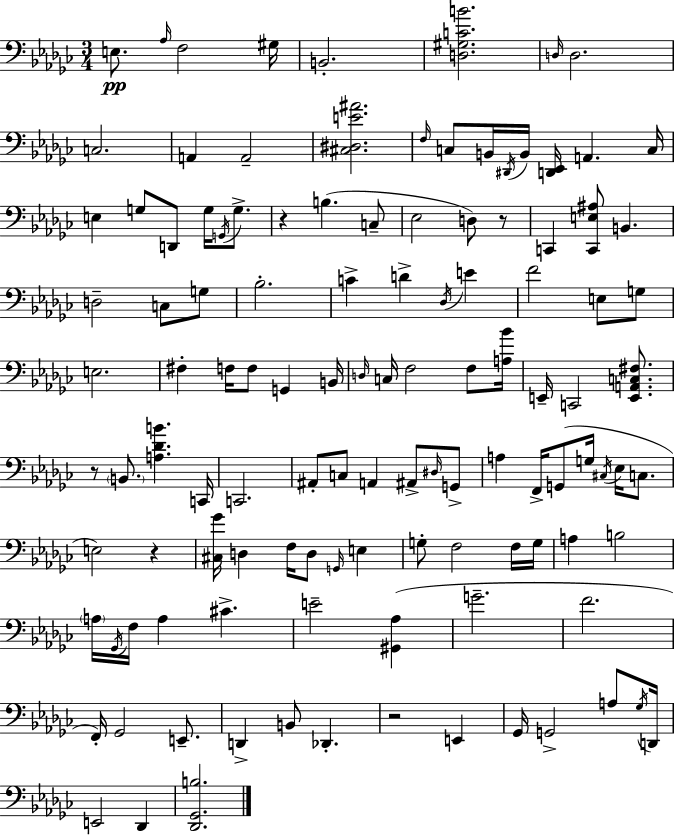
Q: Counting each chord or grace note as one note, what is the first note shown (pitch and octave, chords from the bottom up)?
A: E3